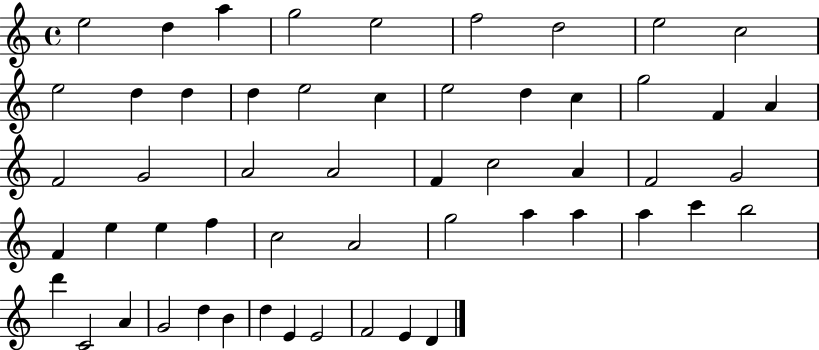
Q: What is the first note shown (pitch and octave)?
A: E5